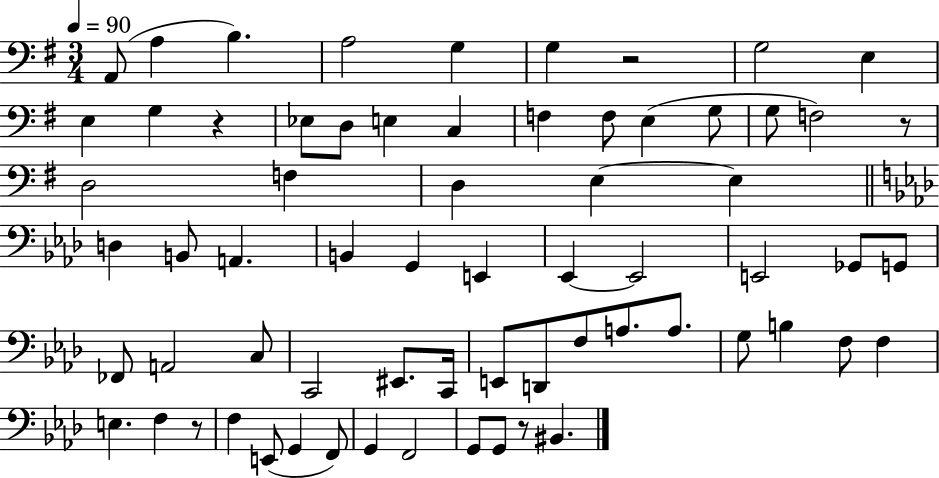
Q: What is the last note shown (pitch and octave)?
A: B#2